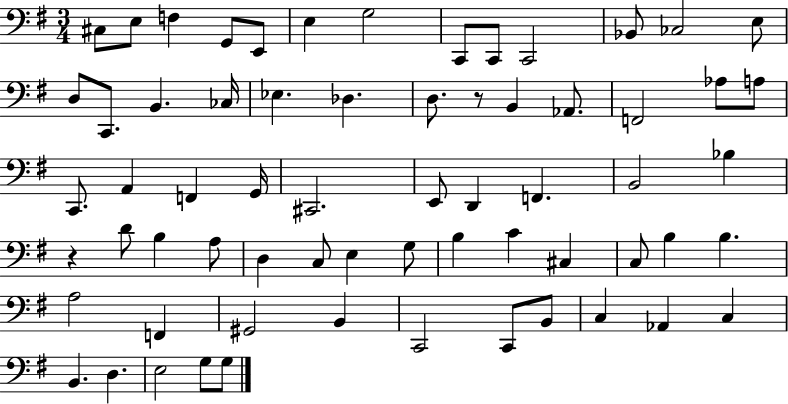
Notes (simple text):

C#3/e E3/e F3/q G2/e E2/e E3/q G3/h C2/e C2/e C2/h Bb2/e Cb3/h E3/e D3/e C2/e. B2/q. Cb3/s Eb3/q. Db3/q. D3/e. R/e B2/q Ab2/e. F2/h Ab3/e A3/e C2/e. A2/q F2/q G2/s C#2/h. E2/e D2/q F2/q. B2/h Bb3/q R/q D4/e B3/q A3/e D3/q C3/e E3/q G3/e B3/q C4/q C#3/q C3/e B3/q B3/q. A3/h F2/q G#2/h B2/q C2/h C2/e B2/e C3/q Ab2/q C3/q B2/q. D3/q. E3/h G3/e G3/e